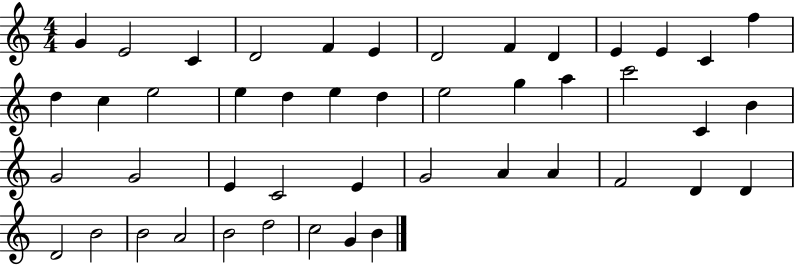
G4/q E4/h C4/q D4/h F4/q E4/q D4/h F4/q D4/q E4/q E4/q C4/q F5/q D5/q C5/q E5/h E5/q D5/q E5/q D5/q E5/h G5/q A5/q C6/h C4/q B4/q G4/h G4/h E4/q C4/h E4/q G4/h A4/q A4/q F4/h D4/q D4/q D4/h B4/h B4/h A4/h B4/h D5/h C5/h G4/q B4/q